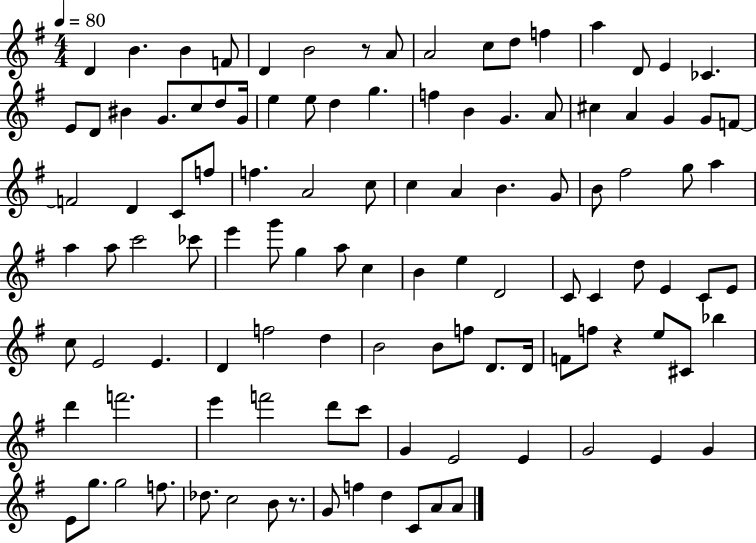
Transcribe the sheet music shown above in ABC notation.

X:1
T:
M:4/4
L:1/8
Q:1/4=80
K:G
D2 B3 B2 =F | D2 B4 z A | A4 c d =f2 | a2 D E2 _C3 |
E D ^B2 G3/2 c d G/2 | e2 e d2 g3 | =f2 B2 G3 A | ^c2 A2 G2 G =F- |
=F4 D2 C =f | =f3 A4 c | c2 A2 B3 G | B f4 g a2 |
a2 a c'4 _c' | e'2 g' g2 a c2 | B2 e2 D4 | C C2 d E2 C E |
c E4 E3 | D2 =f4 d2 | B4 B =f D3/2 D/2 | =F =f z2 e ^C _b2 |
d'2 =f'6 | e'2 =f'4 d' c' | G2 E4 E2 | G4 E2 G2 |
E g3/2 g4 =f3/2 | _d3/2 c4 B z3/2 | G =f2 d2 C A A |]